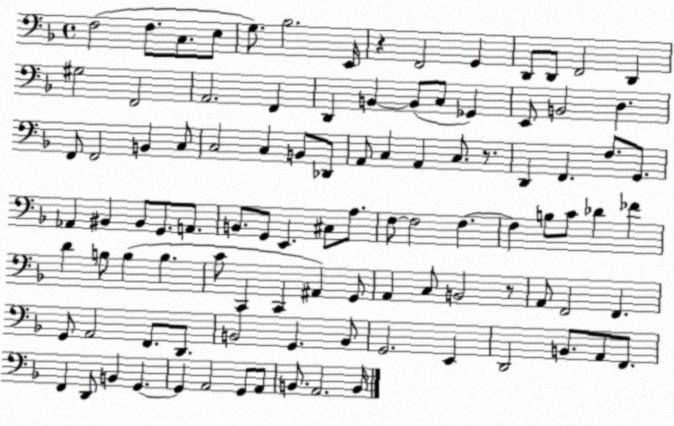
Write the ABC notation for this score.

X:1
T:
M:C
L:1/8
K:F clef=bass
(F,4 F,3/2 C,3/2 E, | G,3/2) B,6 E,,/2 | z2 F,,4 G,,2 | D,, D,, F,,4 D,,2 |
^G,4 F,,4 | A,,6 F,,2 | D,,2 =B,,2- (=B,, C, _G,,2) | E,, =B,,4 D,3 |
F,, F,,4 =B,,2 C, | C,4 C,2 =B,, _D,, | A,, C,2 A,,2 C,3/2 z3/2 | D,,2 F,,3 F,3/2 G,,3/2 |
_A,,2 ^B,,2 ^B,, G,,3/2 =A,,3/2 | =B,,3/2 G,, E,,3 ^C, A,3/2 | F,- F,4 F,3- | F,2 =B, C _D2 _F2 |
D2 =B, (=B,2 =B,3 | C C,,2 C,,2 ^A,,2) G,, | A,,2 C, =B,,4 z | A,, F,,4 F,,3 |
G,, A,,4 F,,3/2 D,,3/2 | =B,,4 G,,3 =B,, | G,,6 E,,2 | D,,4 =B,,3/2 A,, F,,3/2 |
F,,2 D,, =B,,2 G,,3- | G,,2 A,,4 G,, A,, | =B,,3/2 A,,6 =B,,/2 |]